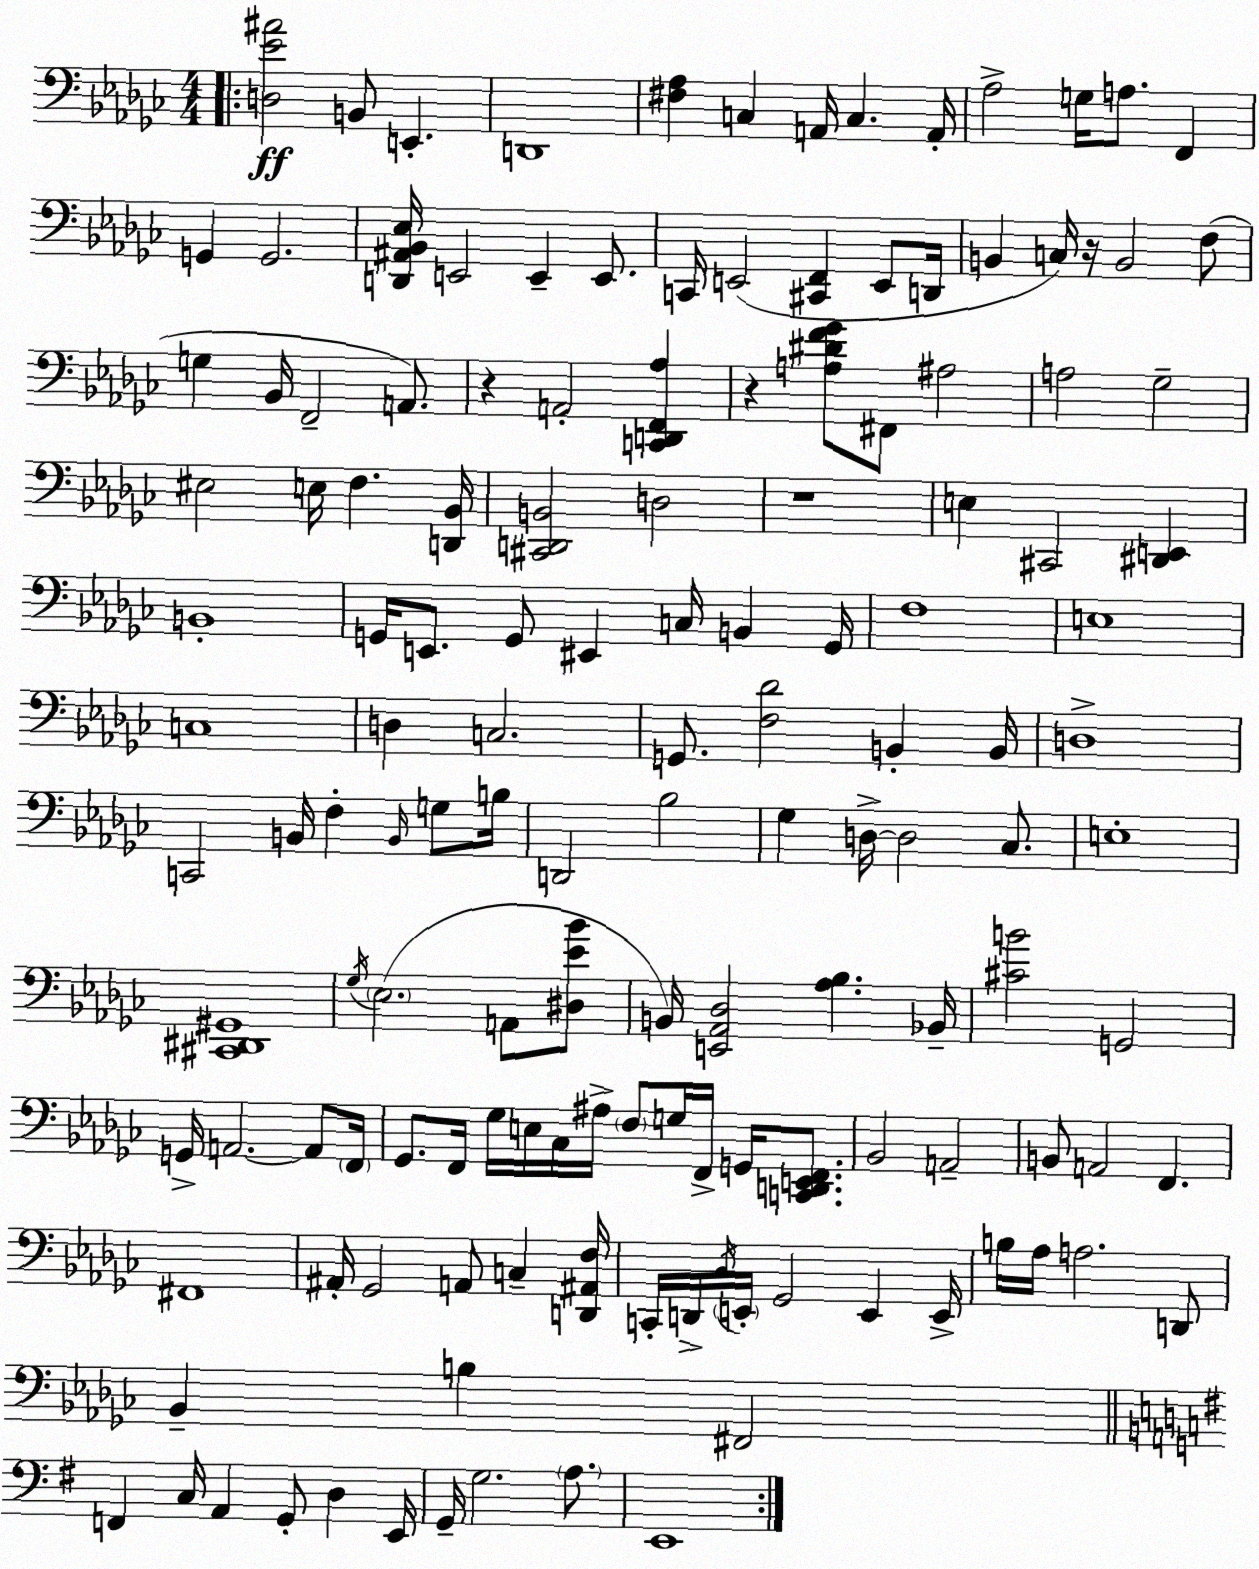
X:1
T:
M:4/4
L:1/8
K:Ebm clef=bass
|: !ff![=D,E^A]4 =B,, .=E,,3 | =D,,8 | [^F,A,]2 =C,2 =A,,/2 =C,3 .=A,,/2 | !accent!A,4 =G,/2 =A,3/2 F,,2 |
=G,,2 =G,,6 | [=D,,^A,,B,,E,]/2 =E,,4 !tenuto!=E,,2 =E,,3/2 | =C,,/2 (=E,,4 [^C,,F,,]2 =E,, =D,,/2 | =B,,2 =C,/2) z/2 =B,,4 (F, |
=G,2 B,,/2 !tenuto!F,,4 =A,,3/2) | z2 .=A,,4 [=C,,=D,,F,,_A,]2 | z2 [=A,^DFG] ^F,, ^A,4 | =A,4 !tenuto!G,4 |
^E,4 =E,/2 F,3 [=D,,B,,]/2 | [^C,,=D,,=B,,]4 =D,4 | z8 | =E,2 ^C,,4 [^D,,=E,,]2 |
.=B,,8 | =G,,/2 =E,,3/2 =G,, ^E,,2 =C,/2 =B,,2 =G,,/2 | F,8 | =E,8 |
=C,8 | =D,2 =C,6 | =G,,3/2 [F,D]4 .=B,,2 =B,,/2 | !accent!=D,8 |
=C,,4 =B,,/2 .F,2 {=B,,/2} =G, =B,/2 | =D,,4 B,4 | G,2 !accent!=D,/2- =D,4 C,3/2 | .=E,8 |
[^C,,^D,,^G,,]8 | {/G,/2} (E,6 =A,, [^D,EB] | =B,,/2) [=E,,A,,D,]4 [A,_B,]3 !tenuto!_B,,/2 | [^C=B]4 =G,,4 |
!accent!=G,,/2 =A,,6- =A,, F,,/2 | G,,3/2 F,,/2 G,/2 =E,/2 C,/2 !accent!^A,/2 F, =G,/2 !accent!F,,/2 =G,,/2 [=C,,=D,,=E,,F,,]3/2 | B,,4 !tenuto!=A,,4 | =B,, =A,,4 F,,3 |
^F,,8 | .^A,,/2 G,,4 =A,, !tenuto!=C,2 [=D,,^A,,F,]/2 | .=C,,/2 !accent!=D,,/2 {/_D,/2} .=E,,/2 G,,4 =E,,2 !accent!=E,,/2 | =B,/2 A,/2 =A,6 =D,, |
!tenuto!B,,2 =B,2 ^F,,4 ||
K:G clef=bass
=F,,2 C,/2 A,,2 .G,, D,2 E,,/2 | !tenuto!G,,/2 G,6 A,3/2 | E,,8 :|